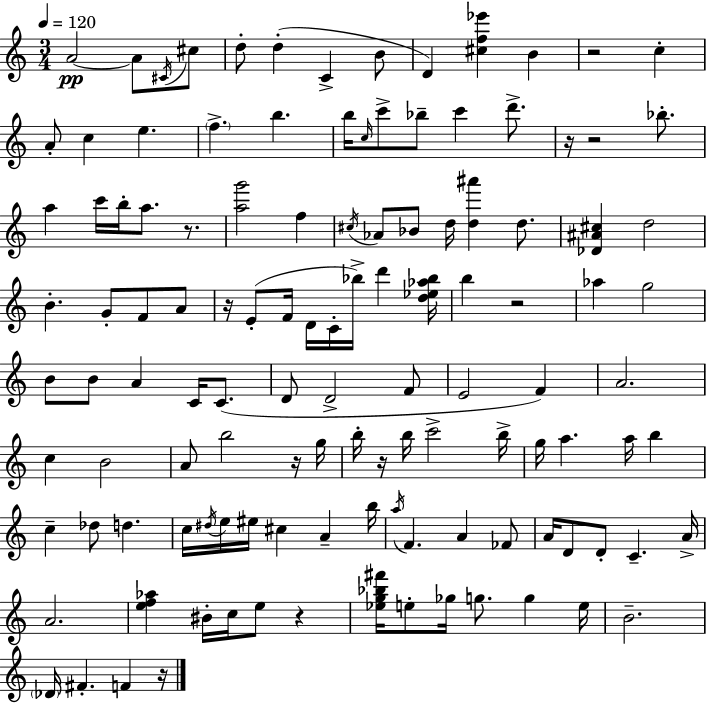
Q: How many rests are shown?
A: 10